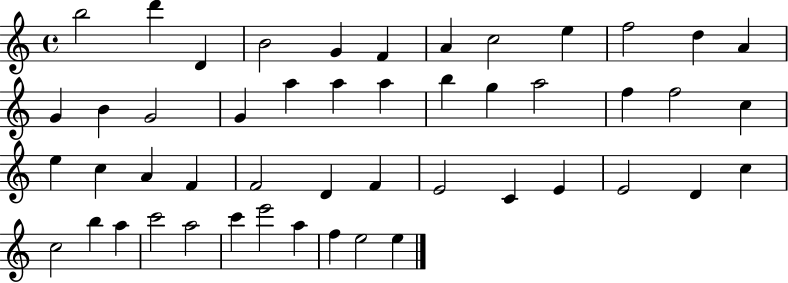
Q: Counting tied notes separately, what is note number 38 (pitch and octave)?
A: C5